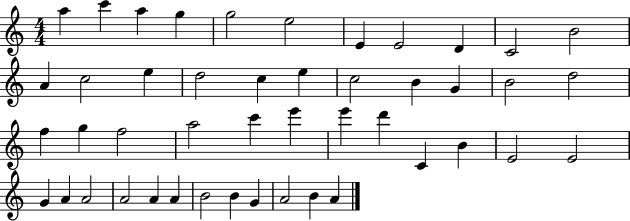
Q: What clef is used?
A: treble